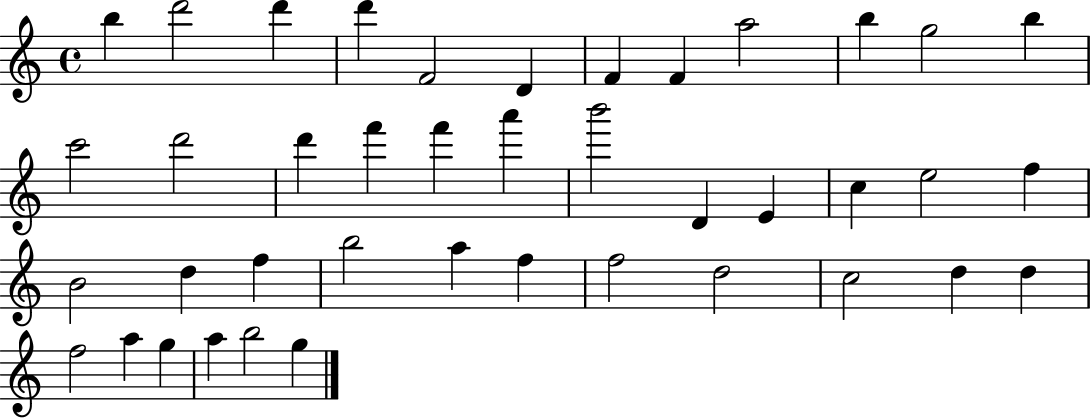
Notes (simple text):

B5/q D6/h D6/q D6/q F4/h D4/q F4/q F4/q A5/h B5/q G5/h B5/q C6/h D6/h D6/q F6/q F6/q A6/q B6/h D4/q E4/q C5/q E5/h F5/q B4/h D5/q F5/q B5/h A5/q F5/q F5/h D5/h C5/h D5/q D5/q F5/h A5/q G5/q A5/q B5/h G5/q